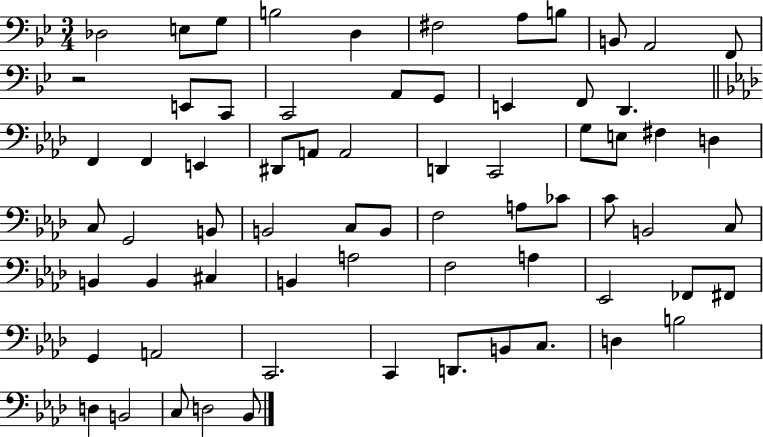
{
  \clef bass
  \numericTimeSignature
  \time 3/4
  \key bes \major
  des2 e8 g8 | b2 d4 | fis2 a8 b8 | b,8 a,2 f,8 | \break r2 e,8 c,8 | c,2 a,8 g,8 | e,4 f,8 d,4. | \bar "||" \break \key aes \major f,4 f,4 e,4 | dis,8 a,8 a,2 | d,4 c,2 | g8 e8 fis4 d4 | \break c8 g,2 b,8 | b,2 c8 b,8 | f2 a8 ces'8 | c'8 b,2 c8 | \break b,4 b,4 cis4 | b,4 a2 | f2 a4 | ees,2 fes,8 fis,8 | \break g,4 a,2 | c,2. | c,4 d,8. b,8 c8. | d4 b2 | \break d4 b,2 | c8 d2 bes,8 | \bar "|."
}